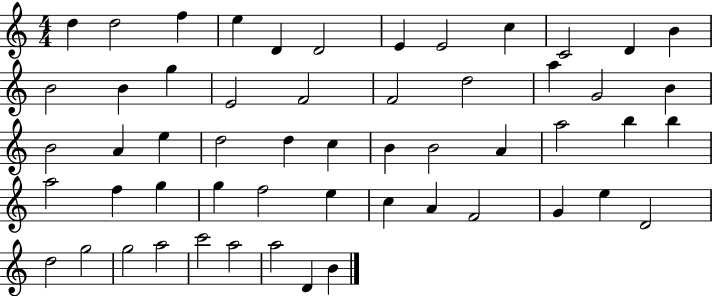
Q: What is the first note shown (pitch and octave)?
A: D5